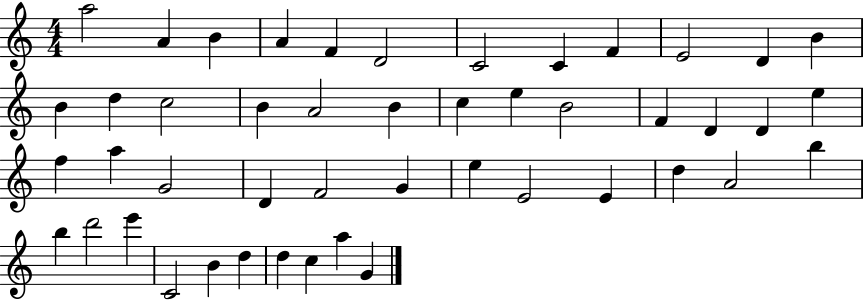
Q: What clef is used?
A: treble